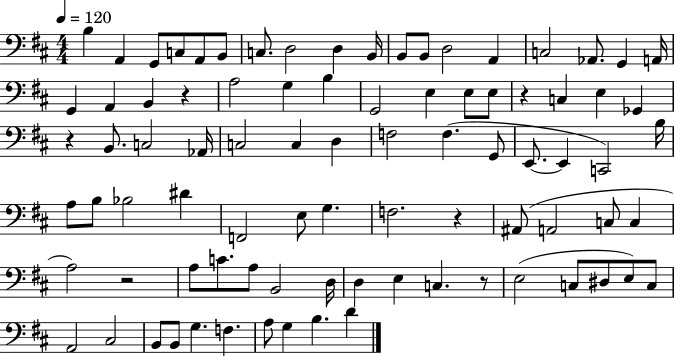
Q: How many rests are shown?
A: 6